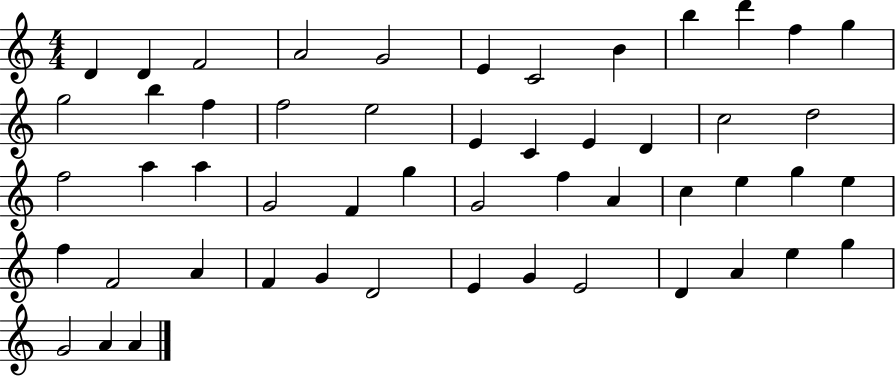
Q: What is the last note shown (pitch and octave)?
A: A4